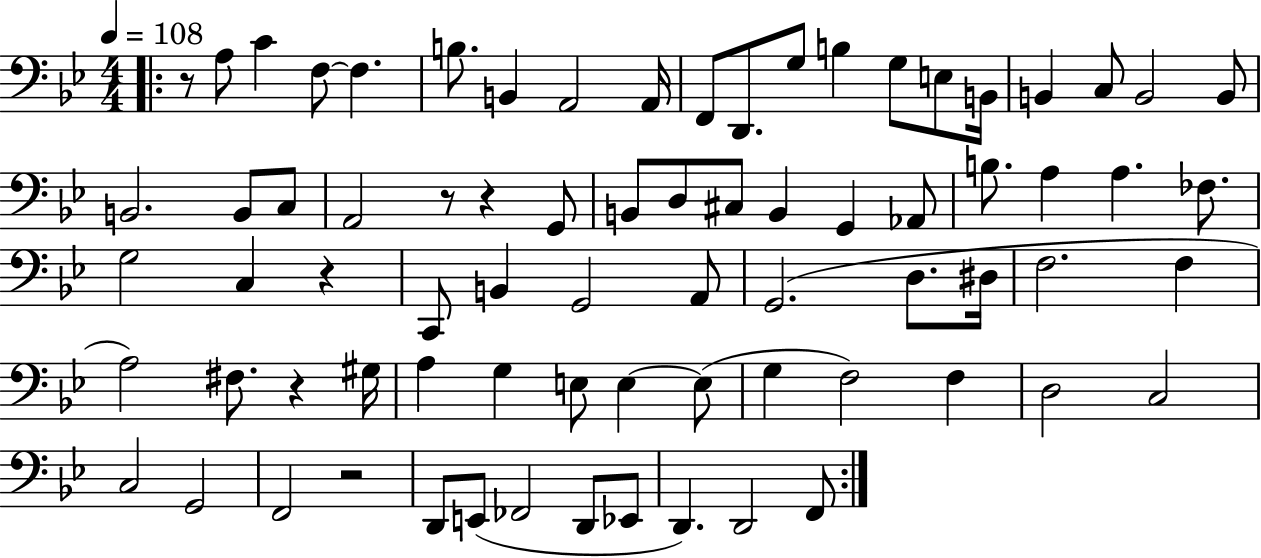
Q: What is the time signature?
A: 4/4